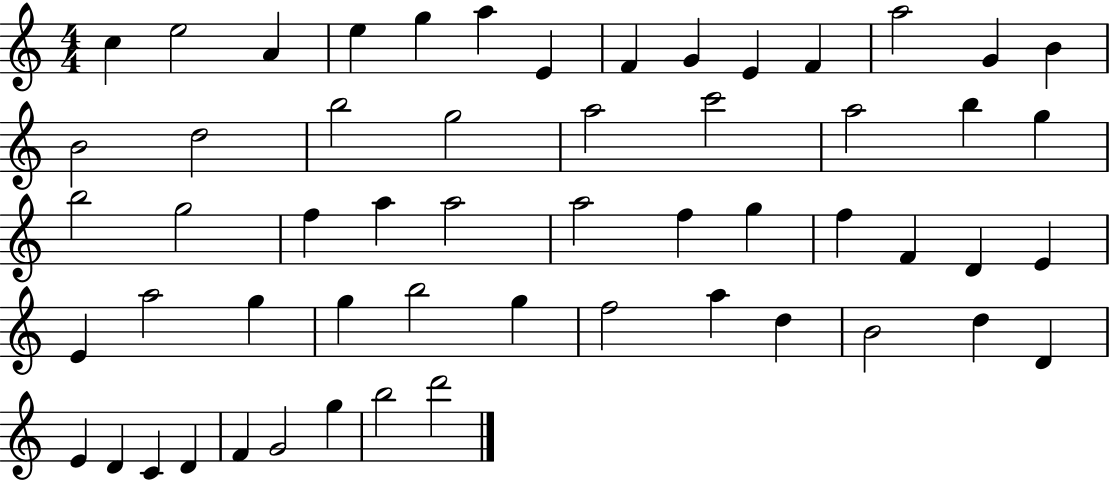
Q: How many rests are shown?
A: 0